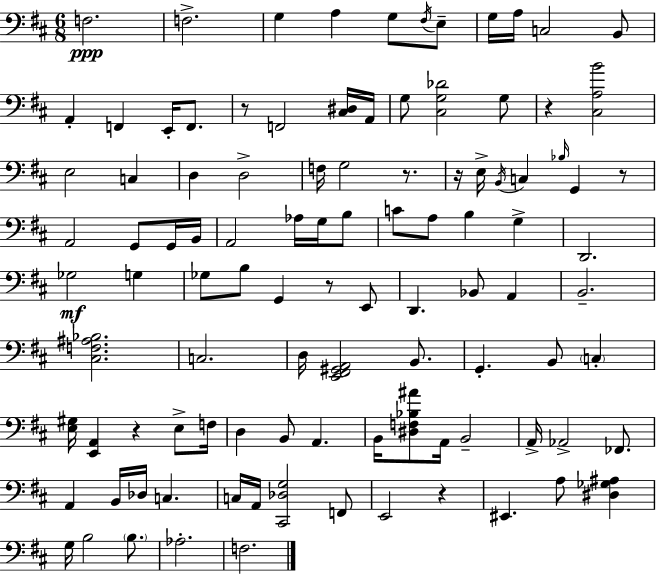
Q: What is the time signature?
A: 6/8